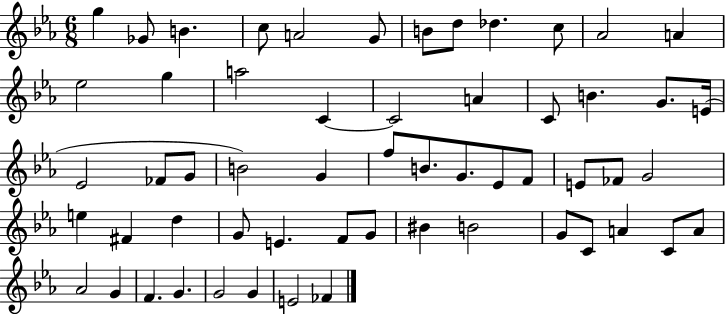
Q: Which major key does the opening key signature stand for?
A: Eb major